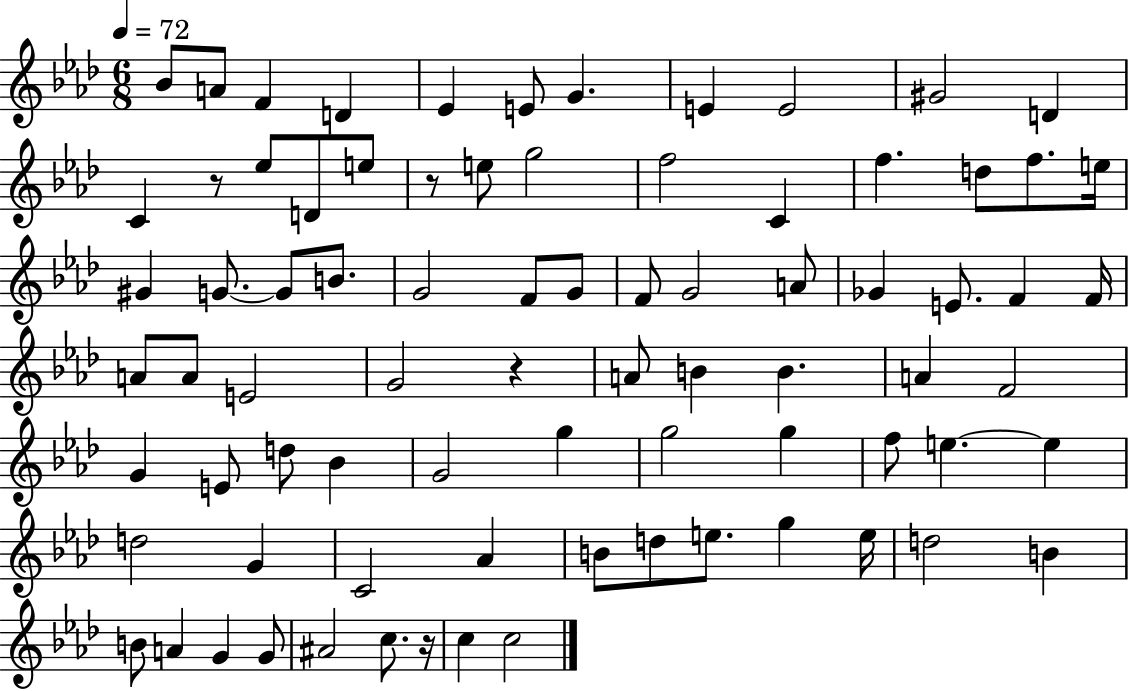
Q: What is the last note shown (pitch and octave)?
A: C5